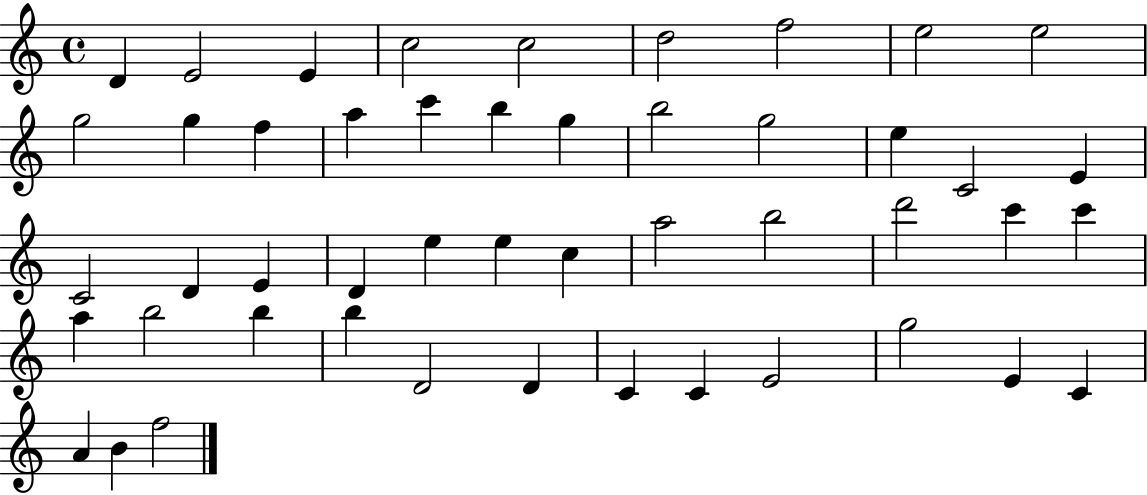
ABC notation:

X:1
T:
M:C
L:1/8
K:C
D2 E4 E2 | c4 c4 | d4 f4 | e4 e4 |
g4 g2 f2 | a2 c'2 b2 g2 | b4 g4 | e2 C4 E2 |
C4 D2 E2 | D2 e2 e2 c2 | a4 b4 | d'4 c'2 c'2 |
a2 b4 b2 | b2 D4 D2 | C2 C2 E4 | g4 E2 C2 |
A2 B2 f4 |]